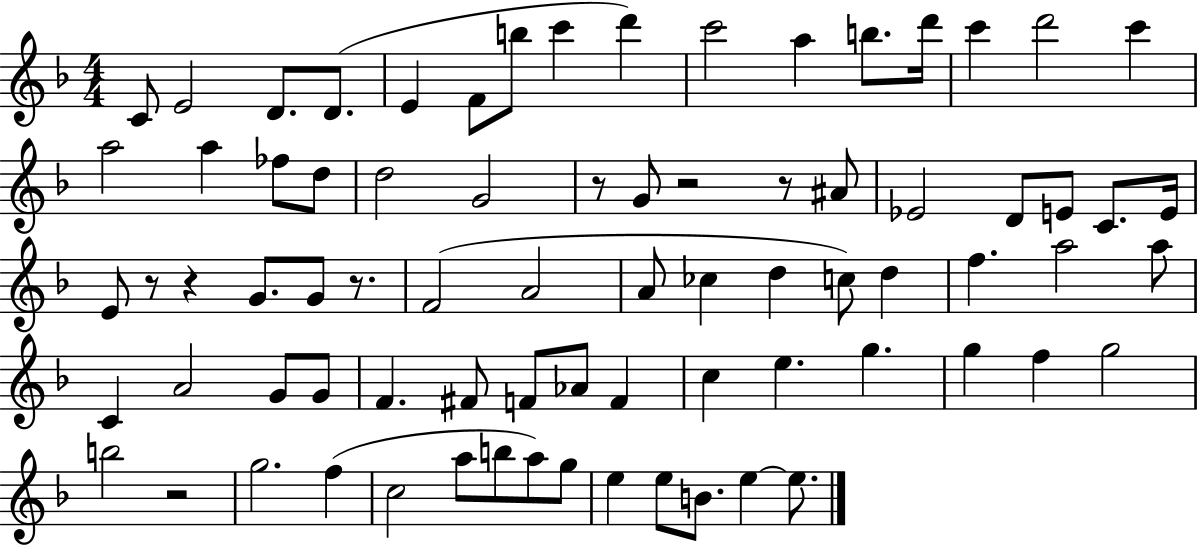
{
  \clef treble
  \numericTimeSignature
  \time 4/4
  \key f \major
  c'8 e'2 d'8. d'8.( | e'4 f'8 b''8 c'''4 d'''4) | c'''2 a''4 b''8. d'''16 | c'''4 d'''2 c'''4 | \break a''2 a''4 fes''8 d''8 | d''2 g'2 | r8 g'8 r2 r8 ais'8 | ees'2 d'8 e'8 c'8. e'16 | \break e'8 r8 r4 g'8. g'8 r8. | f'2( a'2 | a'8 ces''4 d''4 c''8) d''4 | f''4. a''2 a''8 | \break c'4 a'2 g'8 g'8 | f'4. fis'8 f'8 aes'8 f'4 | c''4 e''4. g''4. | g''4 f''4 g''2 | \break b''2 r2 | g''2. f''4( | c''2 a''8 b''8 a''8) g''8 | e''4 e''8 b'8. e''4~ e''8. | \break \bar "|."
}